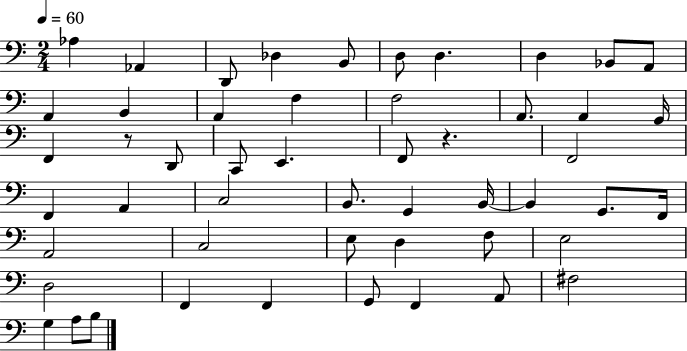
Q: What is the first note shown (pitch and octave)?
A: Ab3